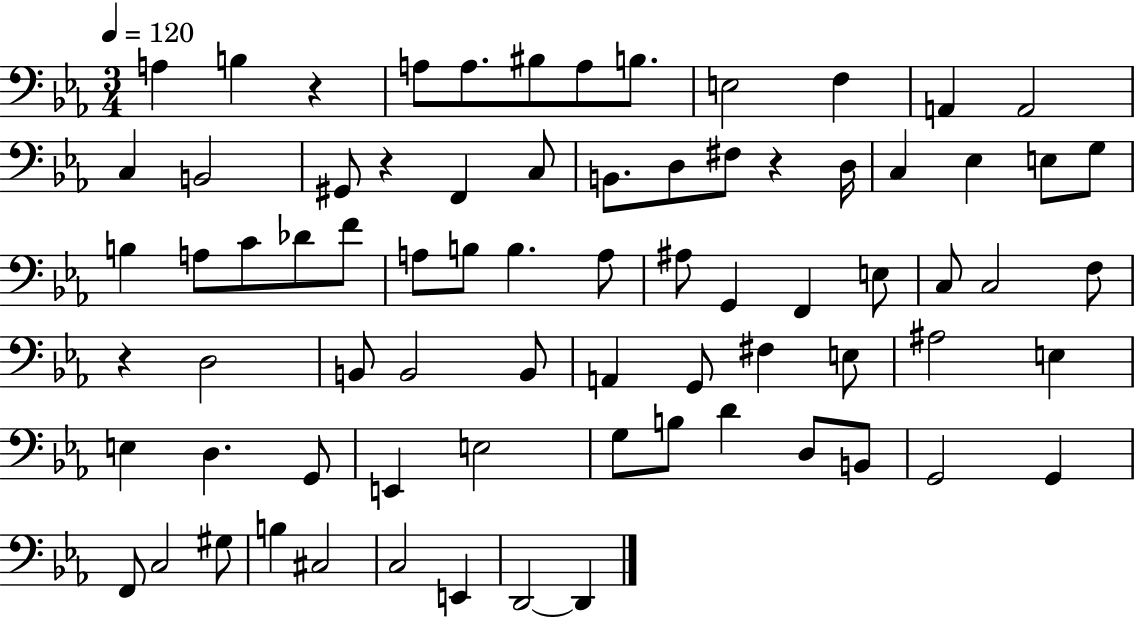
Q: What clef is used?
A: bass